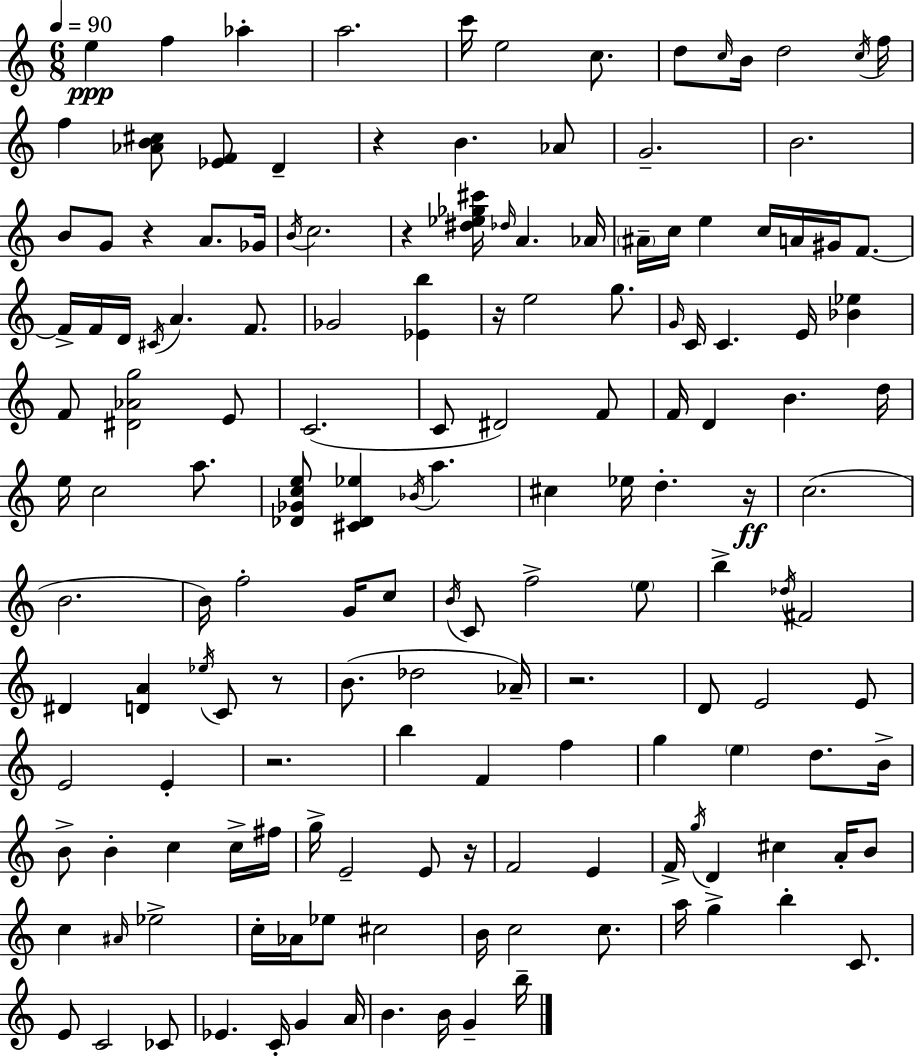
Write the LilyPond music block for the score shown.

{
  \clef treble
  \numericTimeSignature
  \time 6/8
  \key c \major
  \tempo 4 = 90
  e''4\ppp f''4 aes''4-. | a''2. | c'''16 e''2 c''8. | d''8 \grace { c''16 } b'16 d''2 \acciaccatura { c''16 } f''16 | \break f''4 <aes' b' cis''>8 <ees' f'>8 d'4-- | r4 b'4. aes'8 | g'2.-- | b'2. | \break b'8 g'8 r4 a'8. ges'16 | \acciaccatura { b'16 } c''2. | r4 <dis'' ees'' ges'' cis'''>16 \grace { des''16 } a'4. aes'16 | \parenthesize ais'16-- c''16 e''4 c''16 a'16 gis'16 f'8.~ | \break f'16-> f'16 d'16 \acciaccatura { cis'16 } a'4. f'8. | ges'2 <ees' b''>4 | r16 e''2 g''8. | \grace { g'16 } c'16 c'4. e'16 <bes' ees''>4 | \break f'8 <dis' aes' g''>2 e'8 | c'2.( | c'8 dis'2) f'8 | f'16 d'4 b'4. d''16 | \break e''16 c''2 a''8. | <des' ges' c'' e''>8 <cis' des' ees''>4 \acciaccatura { bes'16 } a''4. | cis''4 ees''16 d''4.-. r16\ff | c''2.( | \break b'2. | b'16) f''2-. g'16 c''8 | \acciaccatura { b'16 } c'8 f''2-> \parenthesize e''8 | b''4-> \acciaccatura { des''16 } fis'2 | \break dis'4 <d' a'>4 \acciaccatura { ees''16 } c'8 r8 | b'8.( des''2 aes'16--) | r2. | d'8 e'2 e'8 | \break e'2 e'4-. | r2. | b''4 f'4 f''4 | g''4 \parenthesize e''4 d''8. b'16-> | \break b'8-> b'4-. c''4 c''16-> fis''16 | g''16-> e'2-- e'8 r16 | f'2 e'4 | f'16-> \acciaccatura { g''16 } d'4 cis''4 a'16-. b'8 | \break c''4 \grace { ais'16 } ees''2-> | c''16-. aes'16 ees''8 cis''2 | b'16 c''2 c''8. | a''16 g''4-> b''4-. c'8. | \break e'8 c'2 ces'8 | ees'4. c'16-. g'4 a'16 | b'4. b'16 g'4-- b''16-- | \bar "|."
}